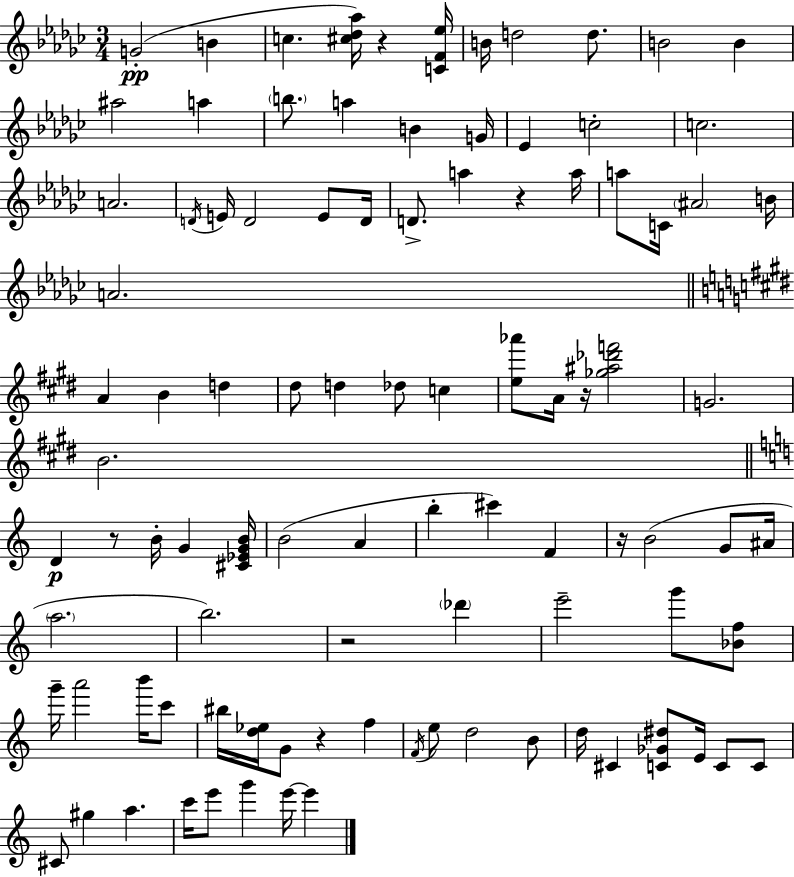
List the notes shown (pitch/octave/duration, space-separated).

G4/h B4/q C5/q. [C#5,Db5,Ab5]/s R/q [C4,F4,Eb5]/s B4/s D5/h D5/e. B4/h B4/q A#5/h A5/q B5/e. A5/q B4/q G4/s Eb4/q C5/h C5/h. A4/h. {D4/s} E4/s D4/h E4/e D4/s D4/e. A5/q R/q A5/s A5/e C4/s A#4/h B4/s A4/h. A4/q B4/q D5/q D#5/e D5/q Db5/e C5/q [E5,Ab6]/e A4/s R/s [Gb5,A#5,Db6,F6]/h G4/h. B4/h. D4/q R/e B4/s G4/q [C#4,Eb4,G4,B4]/s B4/h A4/q B5/q C#6/q F4/q R/s B4/h G4/e A#4/s A5/h. B5/h. R/h Db6/q E6/h G6/e [Bb4,F5]/e G6/s A6/h B6/s C6/e B#5/s [D5,Eb5]/s G4/e R/q F5/q {F4/s} E5/e D5/h B4/e D5/s C#4/q [C4,Gb4,D#5]/e E4/s C4/e C4/e C#4/e G#5/q A5/q. C6/s E6/e G6/q E6/s E6/q